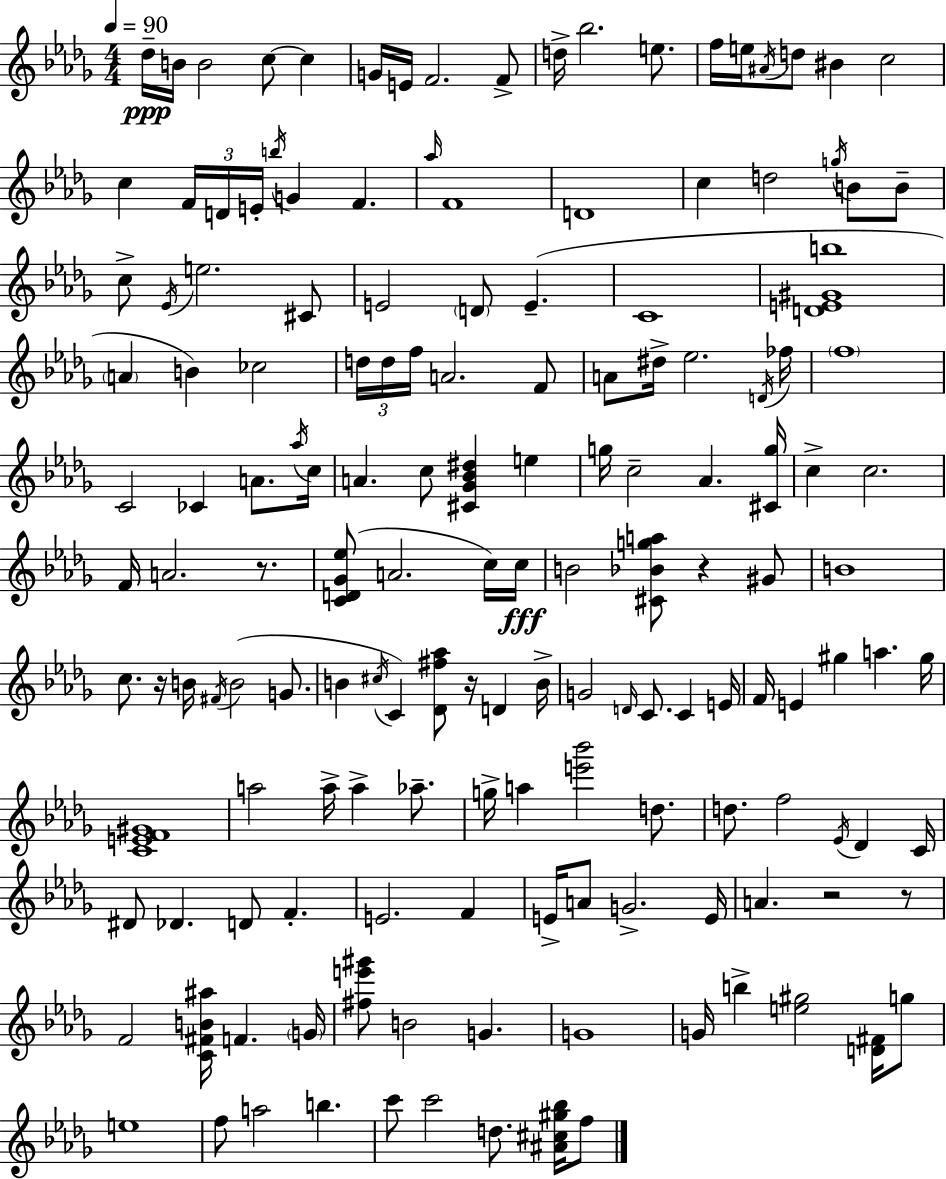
X:1
T:
M:4/4
L:1/8
Q:1/4=90
K:Bbm
!ppp!!tenuto!d/2 =B/2 =B4 c- c2 | =G/2 =E/2 F6 !accent!F | !accent!=d/2 b6 =e3/2 | f/2 =e/2 {/^A/2} =d ^B2 c4 |
c2 (3F/2 =D/2 .=E/2 {/=b/2} =G2 F3 | {a/2} F8 | =D8 | c2 =d4 {/=g/2} =B !tenuto!=B |
!accent!c {/E/2} =e6 ^C | =E4 =D (!tenuto!=E3 | C8 | [=D=E^G=b]8 |
=A2 =B2) _c4 | (3=d/2 =d/2 f/2 =A6 F | =A !accent!^d/2 e6 {/=D/2} _f/2 | f8 |
C4 _C2 =A3/2 {/_a/2} =c/2 | =A3 c [^CGB^d]2 =e2 | =g/2 !tenuto!c4 A3 [^C=g]/2 | !accent!c2 c6 |
F/2 =A6 z3/2 | ([C=DGe] =A6 c/2) !fff!c/2 | =B4 [^C_B=g=a] z2 ^G | =B8 |
c3/2 z/2 =B/2 {/^F/2} (=B4 =G3/2 | =B2 {/^c/2} =C2) [D^fa] z/2 =D2 !accent!=B/2 | =G4 {=D/2} C3/2 C2 =E/2 | F/2 =E2 ^g2 =a3 ^g/2 |
[C=EF^G]8 | =a4 !accent!=a/2 !accent!=a2 !tenuto!_a3/2 | !accent!=g/2 =a2 [=e'b']4 =d3/2 | =d3/2 f4 {/E/2} _D2 C/2 |
^D _D3 =D .F3 | =E6 F2 | !accent!=E/2 =A !accent!=G6 =E/2 | =A3 z4 z |
F4 [C^F=B^a]/2 =F3 =G/2 | [^f=e'^g'] =B4 =G3 | =G8 | =G/2 !accent!=b2 [=e^g]4 [=D^F]/2 =g |
=e8 | f =a4 =b3 | c' c'4 =d3/2 [^A^c^gb]/2 f |]